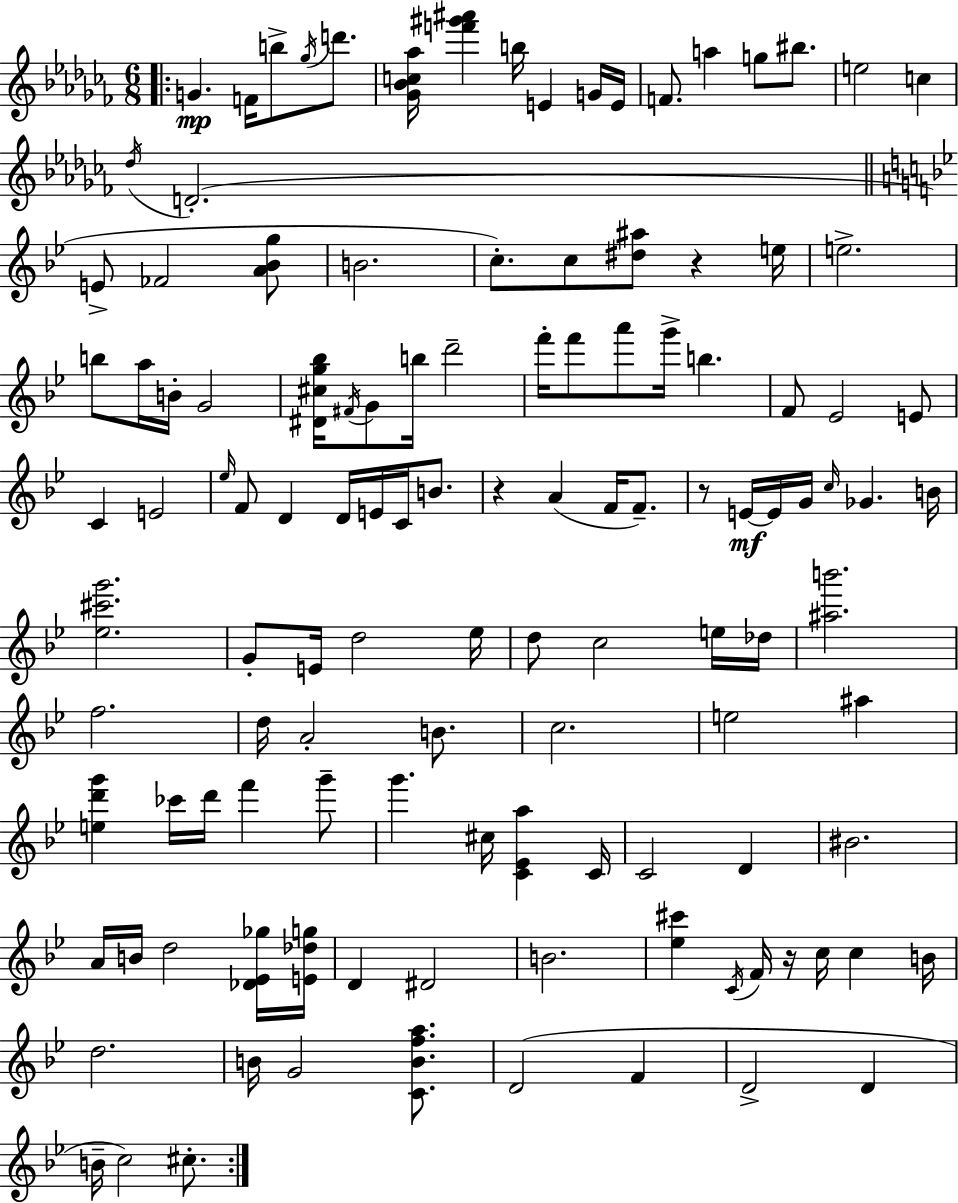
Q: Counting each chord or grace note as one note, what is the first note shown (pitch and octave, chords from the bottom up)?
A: G4